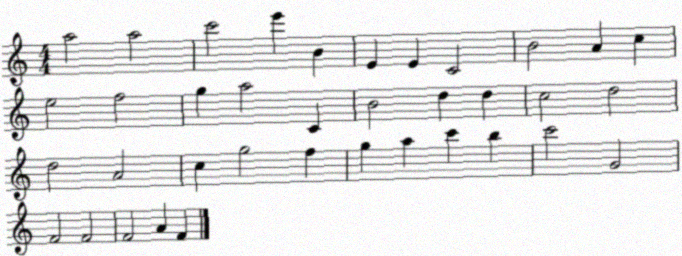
X:1
T:
M:4/4
L:1/8
K:C
a4 a4 | c'4 e'2 B2 | E2 E2 C4 | B4 A2 c2 |
e4 f4 | g2 a4 C2 | B4 d2 d2 | c4 d4 |
d4 A4 | c2 g4 f2 | g2 a2 c'2 b2 | c'4 G4 |
F4 F4 | F4 A2 F2 |]